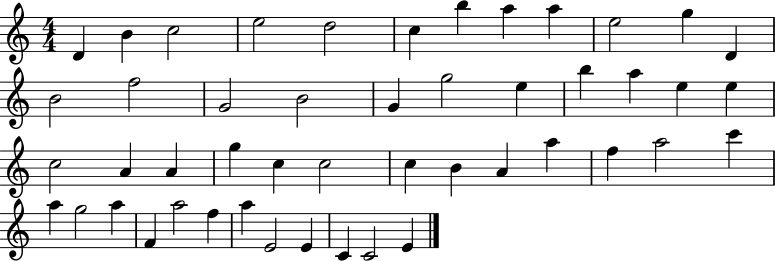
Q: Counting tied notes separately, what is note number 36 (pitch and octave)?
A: C6